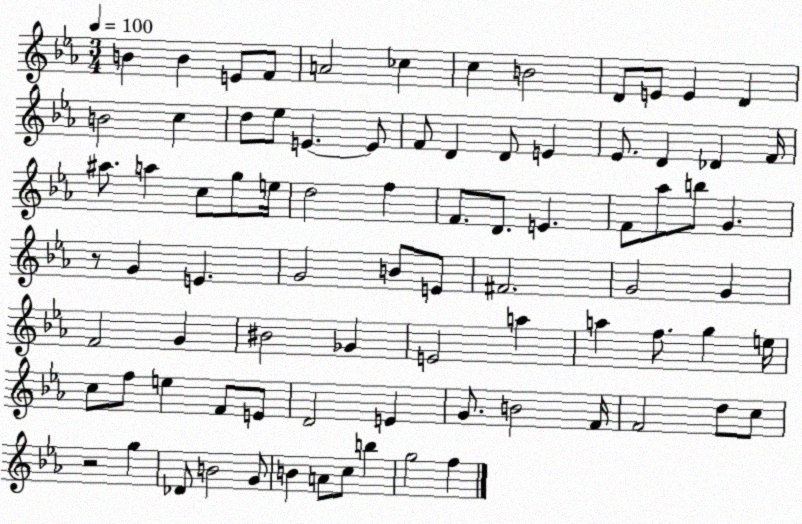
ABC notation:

X:1
T:
M:3/4
L:1/8
Q:1/4=100
K:Eb
=B2 =B2 =E F | =A4 _c2 | c2 =B4 | D =E =E2 D2 |
=B4 c2 | d e =E3- =E | F D2 D =E2 | E3/2 D2 _D2 F/2 |
^a3/2 =a2 c g =e/2 | d4 f2 | F3/2 D3/2 =E3 | F a =b G3 |
z G2 =E3 | G4 =B =E | ^F6 | G4 G2 |
F4 G2 | ^B4 _G2 | =E4 =a2 | =a2 f3/2 g2 =e/2 |
c f =e2 F =E | D4 =E2 | G3/2 =B4 F/2 | F4 d c |
z4 g2 | _D =B4 G | =B2 =A c =b2 | g4 f2 |]